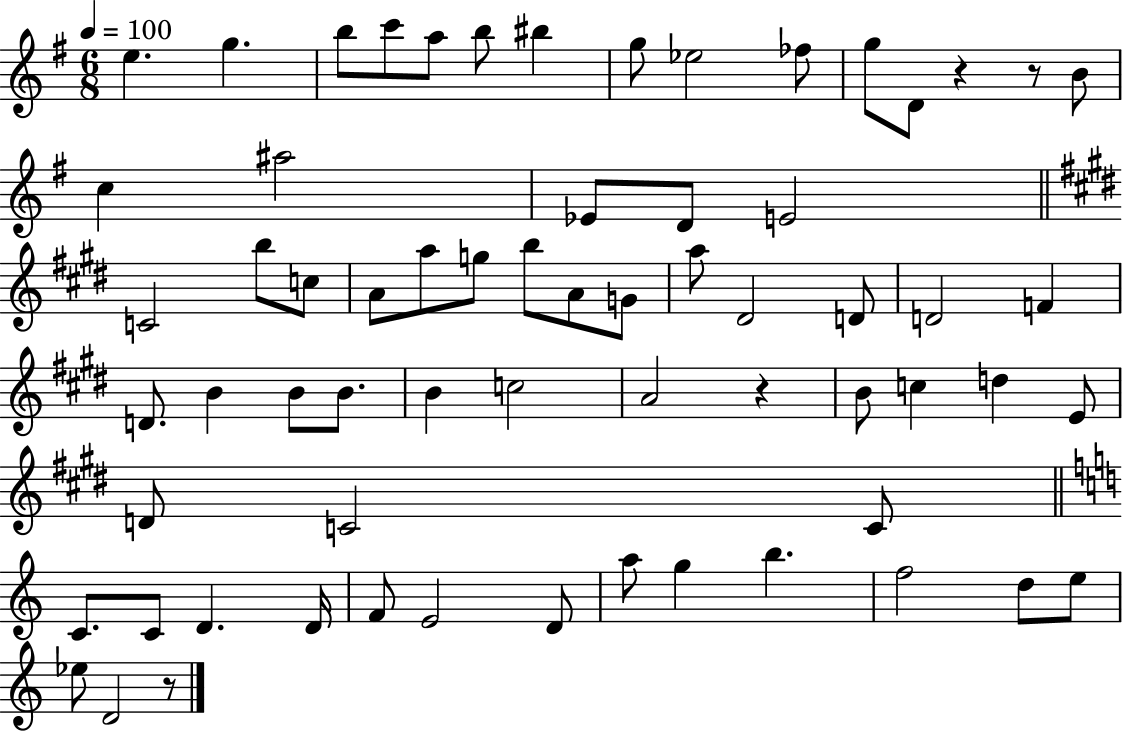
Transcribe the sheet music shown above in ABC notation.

X:1
T:
M:6/8
L:1/8
Q:1/4=100
K:G
e3 g3 | b c' a b ^b2 | g _e4 _f | g D z2 z B |
c2 ^a4 | _E D =E4 ||
K:E
=C4 b =c | A a =g b A =G | a D4 =D | =D4 =F2 |
=D3/2 B2 B B3/2 | B2 =c4 | A4 z2 | B =c2 =d2 E |
=D =C4 =C ||
K:C
C3/2 C D3 D/2 | F E4 D | a g2 b3 | f4 d e |
_e D4 z |]